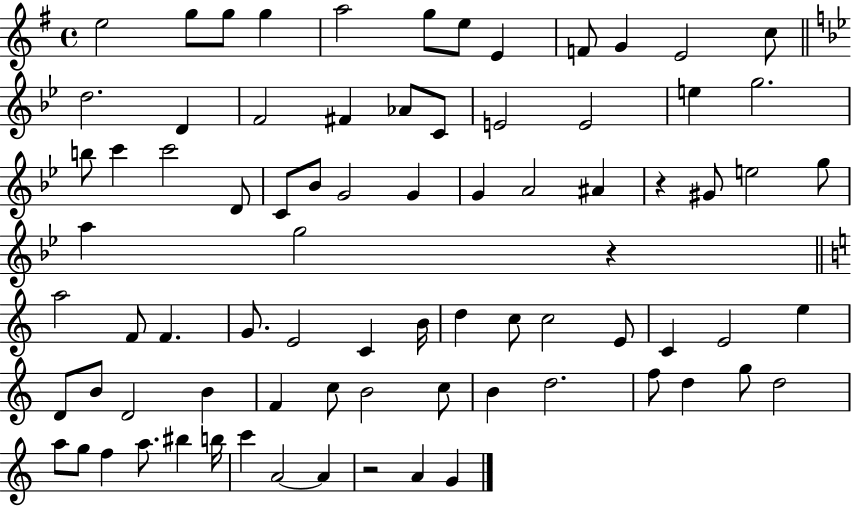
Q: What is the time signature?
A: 4/4